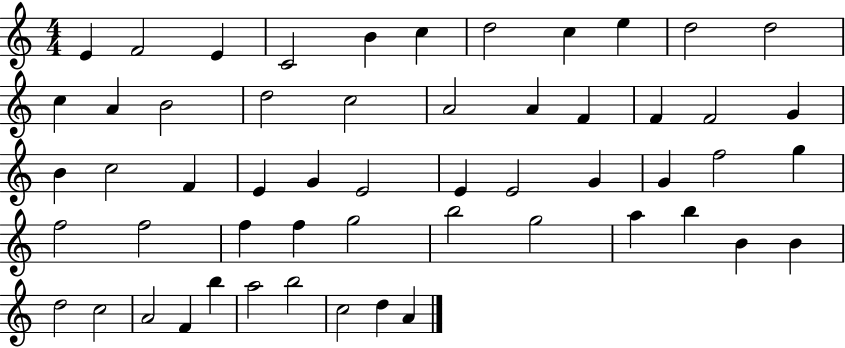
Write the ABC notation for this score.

X:1
T:
M:4/4
L:1/8
K:C
E2 F4 E2 | C4 B2 c2 | d4 c2 e2 | d4 d4 |
c2 A2 B4 | d4 c4 | A4 A2 F2 | F2 F4 G2 |
B2 c4 F2 | E2 G2 E4 | E2 E4 G2 | G2 f4 g2 |
f4 f4 | f2 f2 g4 | b4 g4 | a2 b2 B2 B2 |
d4 c4 | A4 F2 b2 | a4 b4 | c4 d2 A2 |]